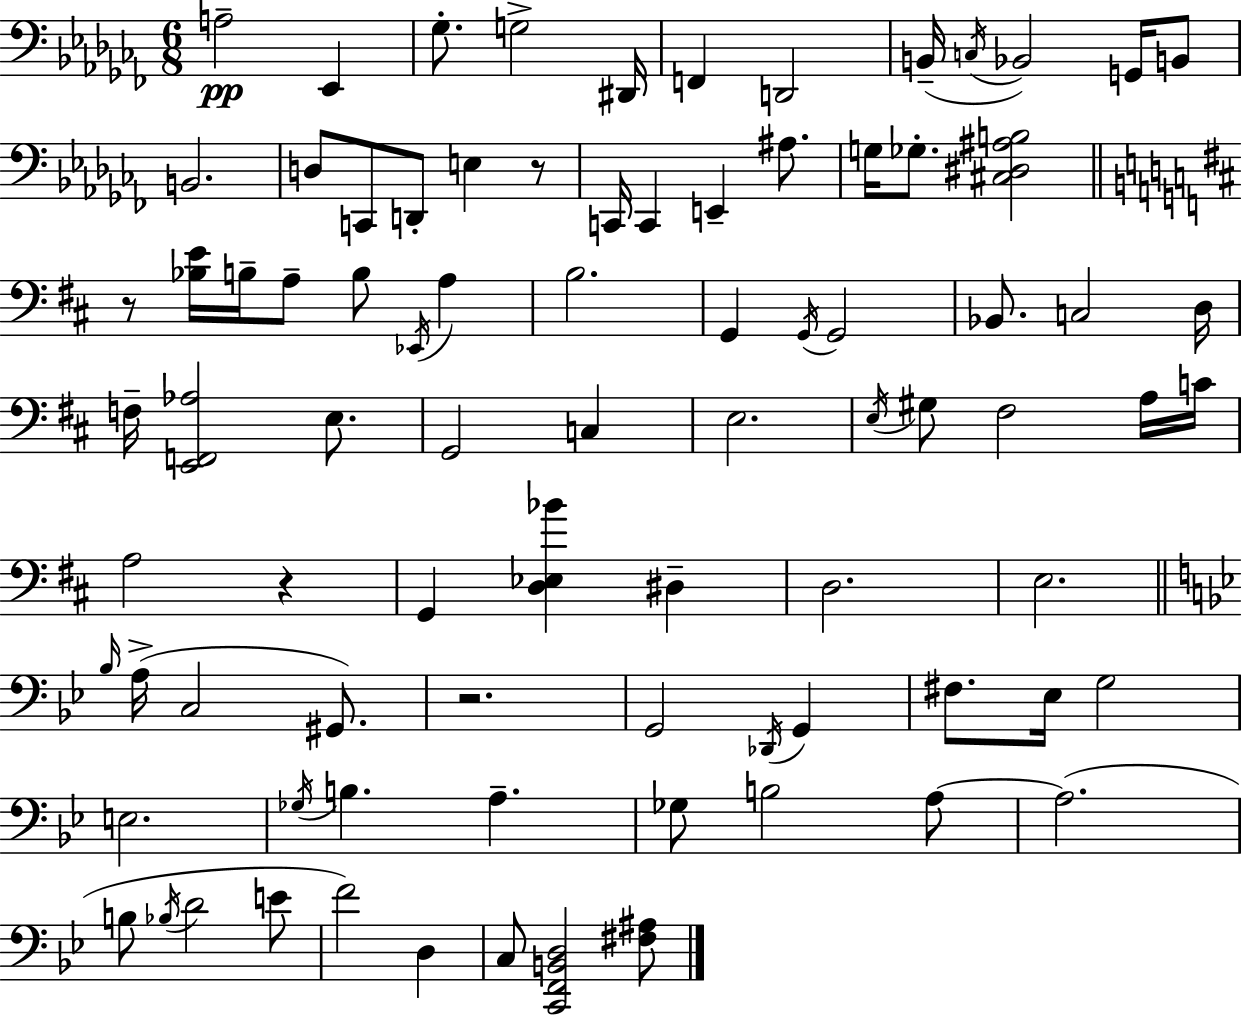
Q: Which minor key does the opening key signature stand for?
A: Ab minor